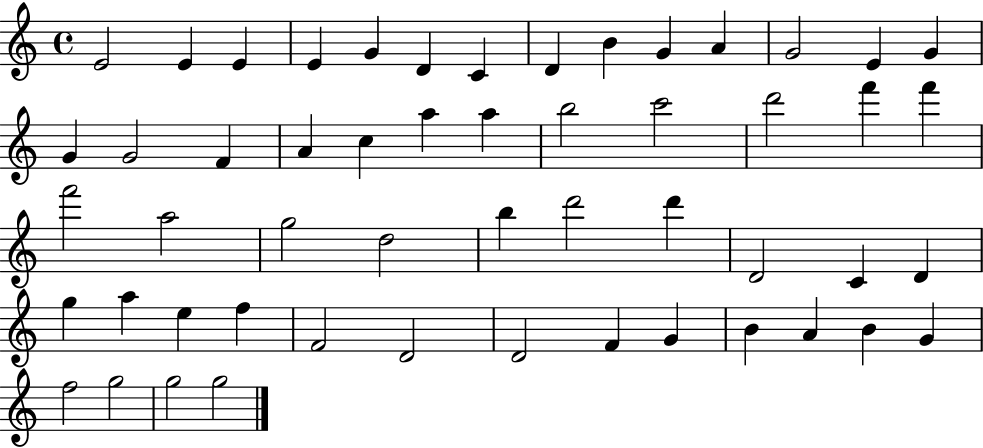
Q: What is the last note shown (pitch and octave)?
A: G5